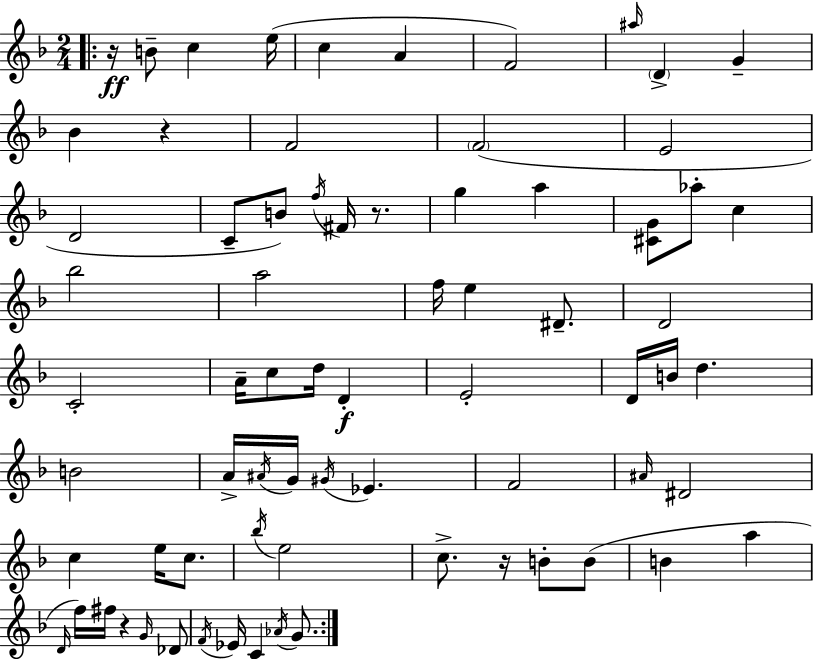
{
  \clef treble
  \numericTimeSignature
  \time 2/4
  \key d \minor
  \repeat volta 2 { \bar ".|:" r16\ff b'8-- c''4 e''16( | c''4 a'4 | f'2) | \grace { ais''16 } \parenthesize d'4-> g'4-- | \break bes'4 r4 | f'2 | \parenthesize f'2( | e'2 | \break d'2 | c'8-- b'8) \acciaccatura { f''16 } fis'16 r8. | g''4 a''4 | <cis' g'>8 aes''8-. c''4 | \break bes''2 | a''2 | f''16 e''4 dis'8.-- | d'2 | \break c'2-. | a'16-- c''8 d''16 d'4-.\f | e'2-. | d'16 b'16 d''4. | \break b'2 | a'16-> \acciaccatura { ais'16 } g'16 \acciaccatura { gis'16 } ees'4. | f'2 | \grace { ais'16 } dis'2 | \break c''4 e''16 c''8. | \acciaccatura { bes''16 } e''2 | c''8.-> r16 b'8-. b'8( | b'4 a''4 | \break \grace { d'16 } f''16) fis''16 r4 \grace { g'16 } des'8 | \acciaccatura { f'16 } ees'16 c'4 \acciaccatura { aes'16 } g'8. | }
}